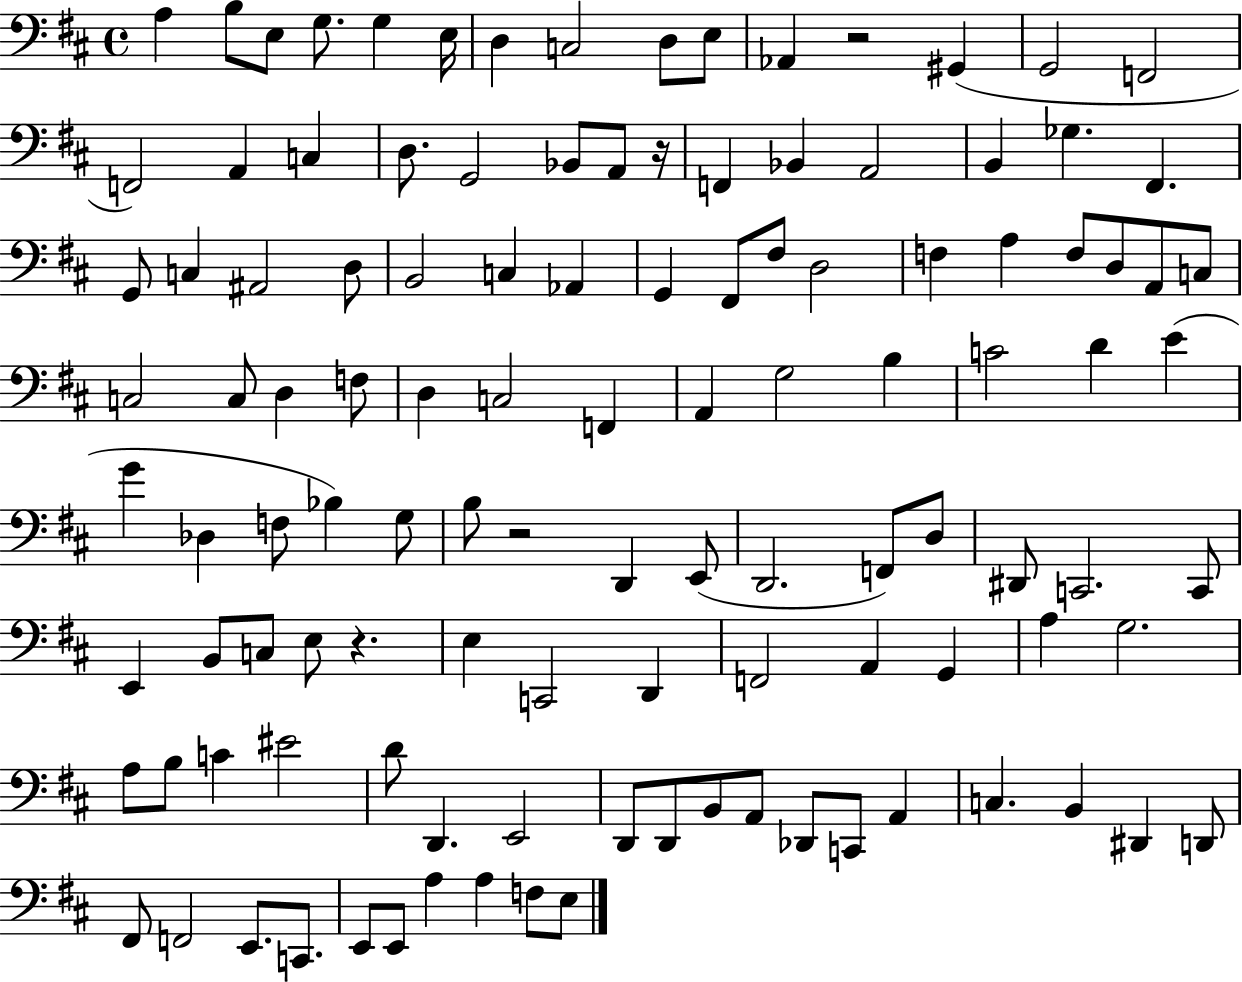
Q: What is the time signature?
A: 4/4